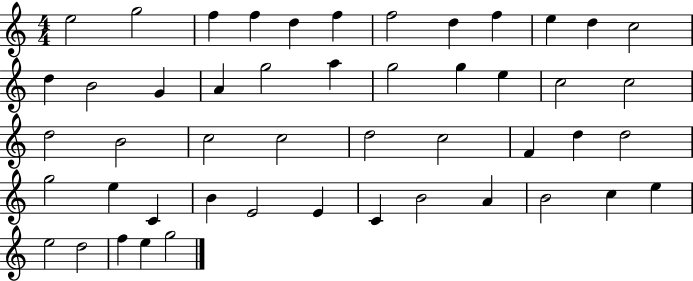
X:1
T:
M:4/4
L:1/8
K:C
e4 g4 | f2 f2 d2 f2 | f4 d2 f2 | e2 d2 c4 |
d2 B4 G2 | A2 g4 a2 | g4 g2 e2 | c4 c4 |
d4 B4 | c4 c4 | d4 c4 | F2 d2 d4 |
g4 e2 C2 | B2 E4 E2 | C2 B4 A2 | B4 c2 e2 |
e4 d4 | f2 e2 g4 |]